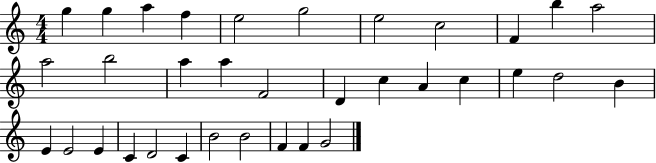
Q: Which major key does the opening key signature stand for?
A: C major